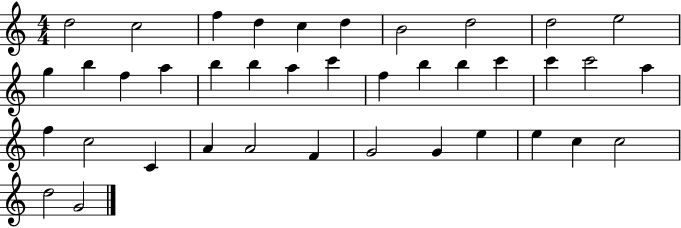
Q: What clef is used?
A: treble